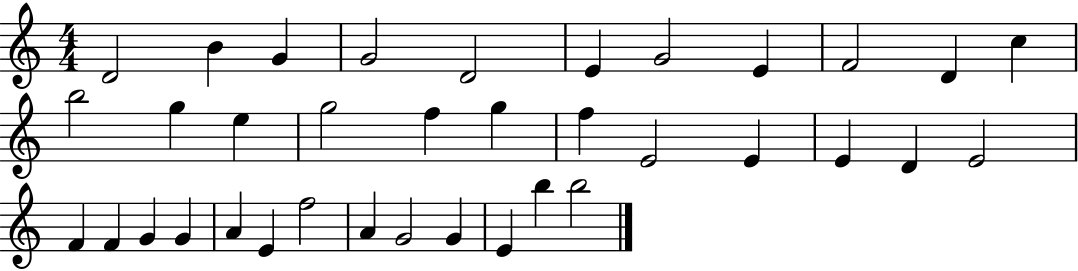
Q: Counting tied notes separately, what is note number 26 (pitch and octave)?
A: G4